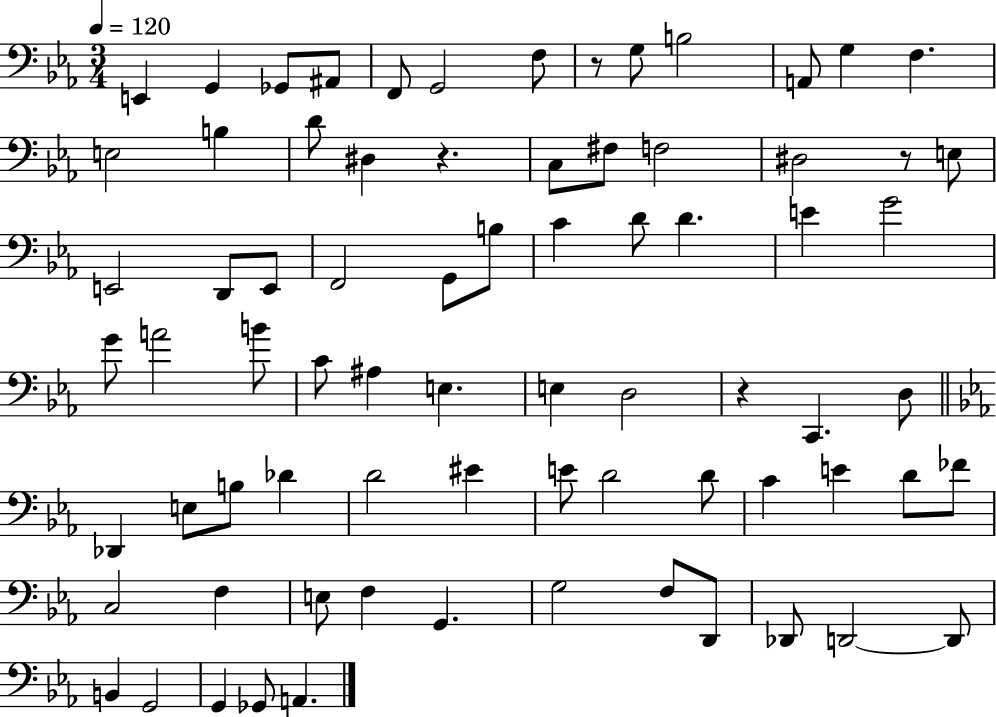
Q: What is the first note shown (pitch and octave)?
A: E2